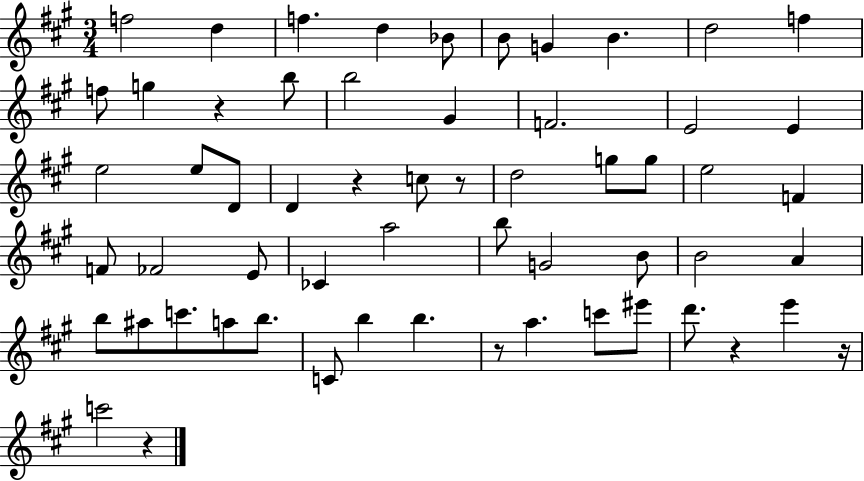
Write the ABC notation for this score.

X:1
T:
M:3/4
L:1/8
K:A
=f4 d2 | =f3 d2 _B | B =G2 B3 | d4 =f2 |
=f =g2 z2 b | b4 G2 | =F6 | E4 E2 |
e4 e D | D2 z2 =c z | d4 =g =g | e4 =F2 |
=F _F4 E | _C2 a4 | b =G4 B | B4 A2 |
b ^a =c'3/2 =a b3/2 | =C b2 b3 | z a3 =c' ^e' | d'3/2 z2 e'2 z/2 |
=c'4 z2 |]